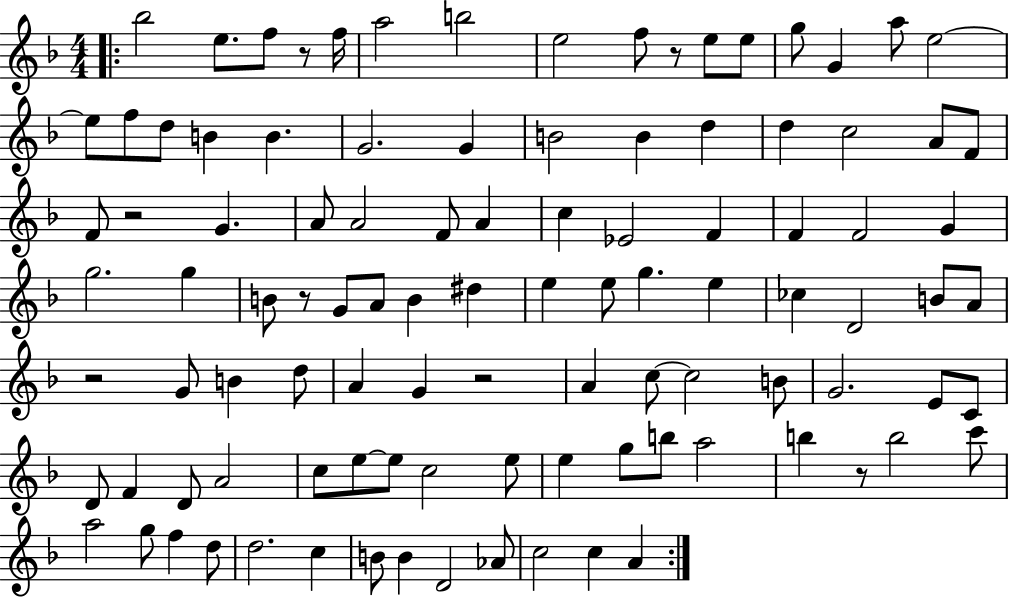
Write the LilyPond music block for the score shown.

{
  \clef treble
  \numericTimeSignature
  \time 4/4
  \key f \major
  \repeat volta 2 { \bar ".|:" bes''2 e''8. f''8 r8 f''16 | a''2 b''2 | e''2 f''8 r8 e''8 e''8 | g''8 g'4 a''8 e''2~ | \break e''8 f''8 d''8 b'4 b'4. | g'2. g'4 | b'2 b'4 d''4 | d''4 c''2 a'8 f'8 | \break f'8 r2 g'4. | a'8 a'2 f'8 a'4 | c''4 ees'2 f'4 | f'4 f'2 g'4 | \break g''2. g''4 | b'8 r8 g'8 a'8 b'4 dis''4 | e''4 e''8 g''4. e''4 | ces''4 d'2 b'8 a'8 | \break r2 g'8 b'4 d''8 | a'4 g'4 r2 | a'4 c''8~ c''2 b'8 | g'2. e'8 c'8 | \break d'8 f'4 d'8 a'2 | c''8 e''8~ e''8 c''2 e''8 | e''4 g''8 b''8 a''2 | b''4 r8 b''2 c'''8 | \break a''2 g''8 f''4 d''8 | d''2. c''4 | b'8 b'4 d'2 aes'8 | c''2 c''4 a'4 | \break }
}